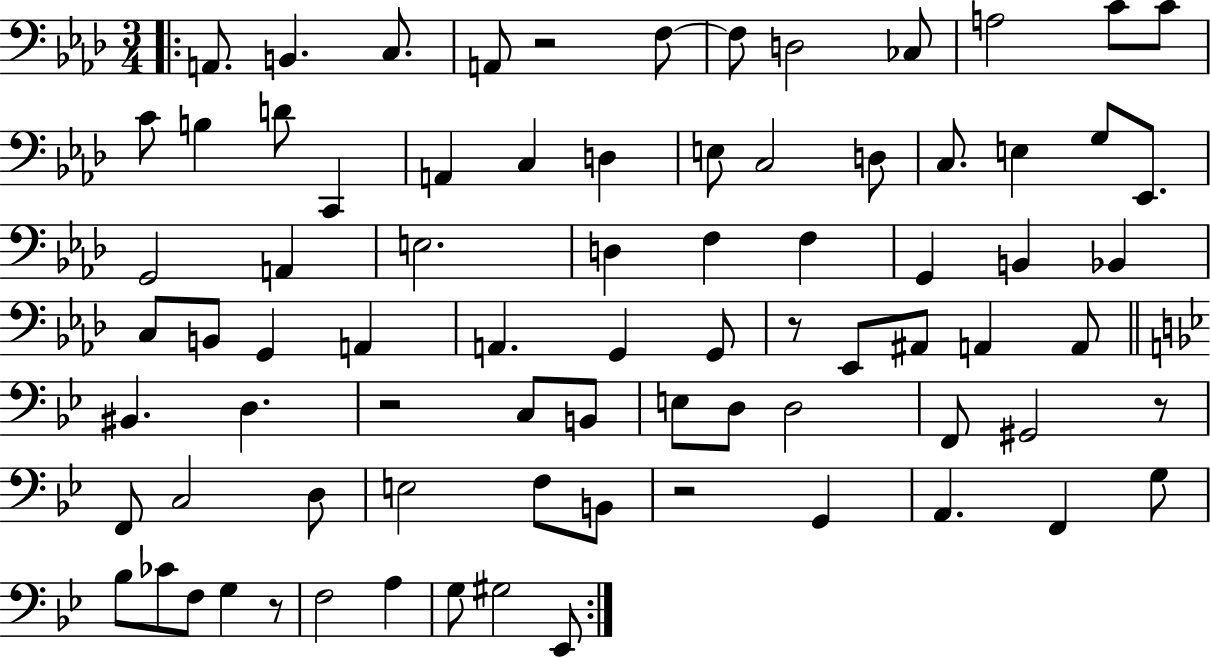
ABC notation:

X:1
T:
M:3/4
L:1/8
K:Ab clef=bass
|: =A,,3/2 =B,,3 C,3/2 | =A,, z4 F,- | F, =D,4 _C, | =A,4 C C |
C =B,2 =D C,,2 | =A,,2 C,2 =D,2 | =E, C,4 =D, | C,3/2 =E,2 G, _E,,3/2 |
G,,4 =A,,2 | =E,6 | =D,2 F,2 F,2 | G,,2 =B,,2 _B,,2 |
C, =B,, G,,2 =A,,2 | =A,,3 G,,2 G,, | z E,, ^A,, =A,,2 =A,, ||
K:Bb clef=bass
^B,,3 D,3 | z4 C, =B,, | =E, D, D,4 | F,, ^G,,4 z |
F,, C,4 D, | =E,4 F, =B,, | z4 G,,2 | A,,3 F,,2 G, |
B, _C F, G,2 z | F,4 A,2 | G, ^G,4 E,, :|